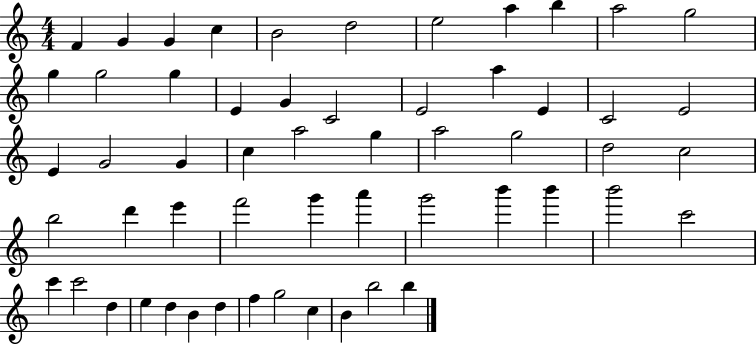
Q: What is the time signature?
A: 4/4